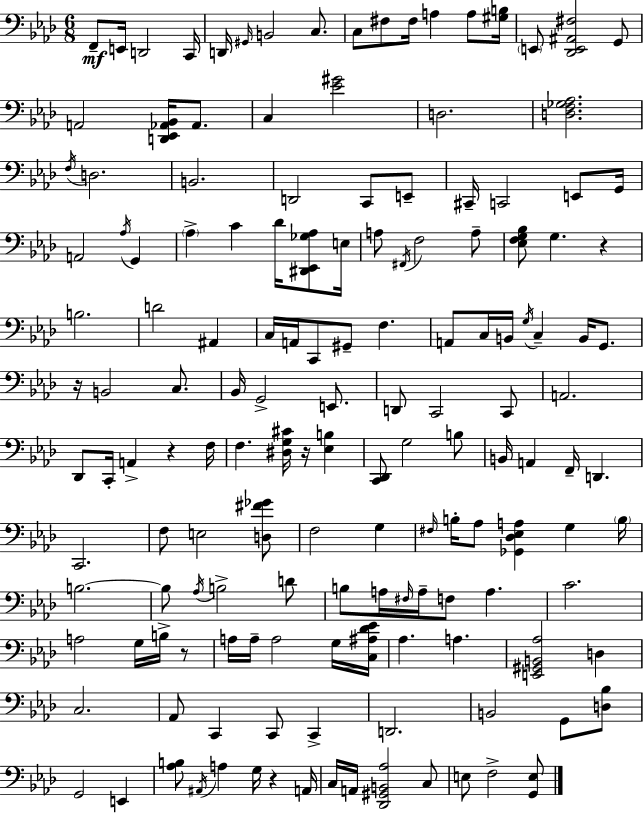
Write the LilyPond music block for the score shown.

{
  \clef bass
  \numericTimeSignature
  \time 6/8
  \key f \minor
  f,8--\mf e,16 d,2 c,16 | d,16 \grace { gis,16 } b,2 c8. | c8 fis8 fis16 a4 a8 <gis b>16 | \parenthesize e,8 <des, e, ais, fis>2 g,8 | \break a,2 <d, ees, aes, bes,>16 aes,8. | c4 <ees' gis'>2 | d2. | <d f ges aes>2. | \break \acciaccatura { f16 } d2. | b,2. | d,2 c,8 e,8-- | cis,16-- c,2 e,8 g,16 | \break a,2 \acciaccatura { aes16 } g,4 | \parenthesize aes4-> c'4 des'16 <dis, ees, ges aes>8 e16 | a8 \acciaccatura { fis,16 } f2 a8-- | <ees f g bes>8 g4. r4 | \break b2. | d'2 ais,4 | c16 a,16 c,8 gis,8-- f4. | a,8 c16 b,16 \acciaccatura { g16 } c4-- b,16 g,8. | \break r16 b,2 c8. | bes,16 g,2-> e,8. | d,8 c,2 c,8 | a,2. | \break des,8 c,16-. a,4-> r4 f16 | f4. <dis g cis'>16 r16 <ees b>4 | <c, des,>8 g2 b8 | b,16 a,4 f,16-- d,4. | \break c,2. | f8 e2 <d fis' ges'>8 | f2 g4 | \grace { fis16 } b16-. aes8 <ges, des ees a>4 g4 \parenthesize b16 | \break b2.~ | b8 \acciaccatura { aes16 } b2-> d'8 | b8 a16 \grace { fis16 } a16-- f8 a4. | c'2. | \break a2 g16 b16-> r8 | a16 a16-- a2 g16 <c ais des' ees'>16 | aes4. a4. | <e, gis, b, aes>2 d4 | \break c2. | aes,8 c,4 c,8 c,4-> | d,2. | b,2 g,8 <d bes>8 | \break g,2 e,4 | <aes b>8 \acciaccatura { ais,16 } a4 g16 r4 a,16 | c16 a,16 <des, gis, b, aes>2 c8 | e8 f2-> <g, e>8 | \break \bar "|."
}